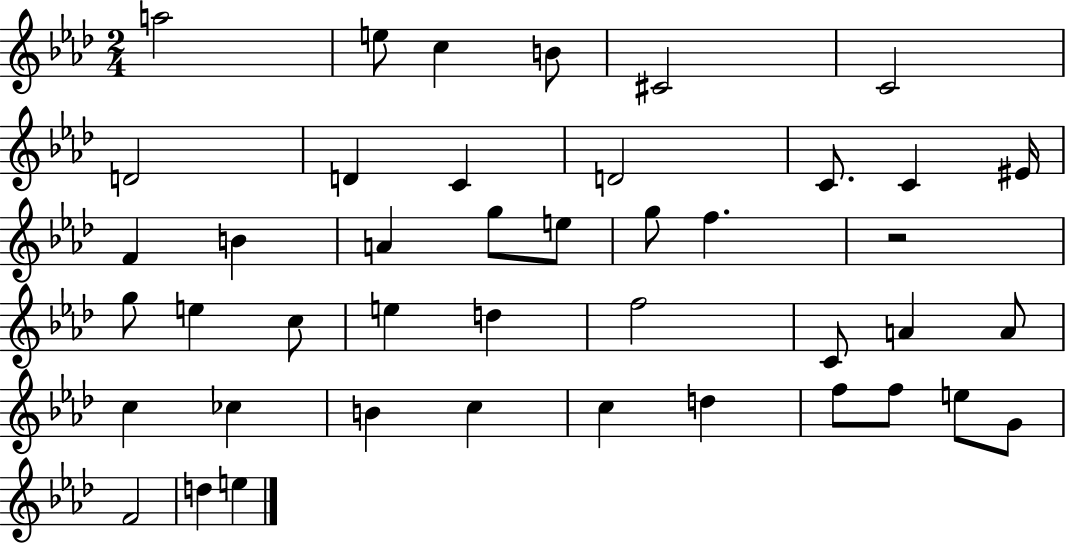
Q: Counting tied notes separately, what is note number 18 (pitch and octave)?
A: E5